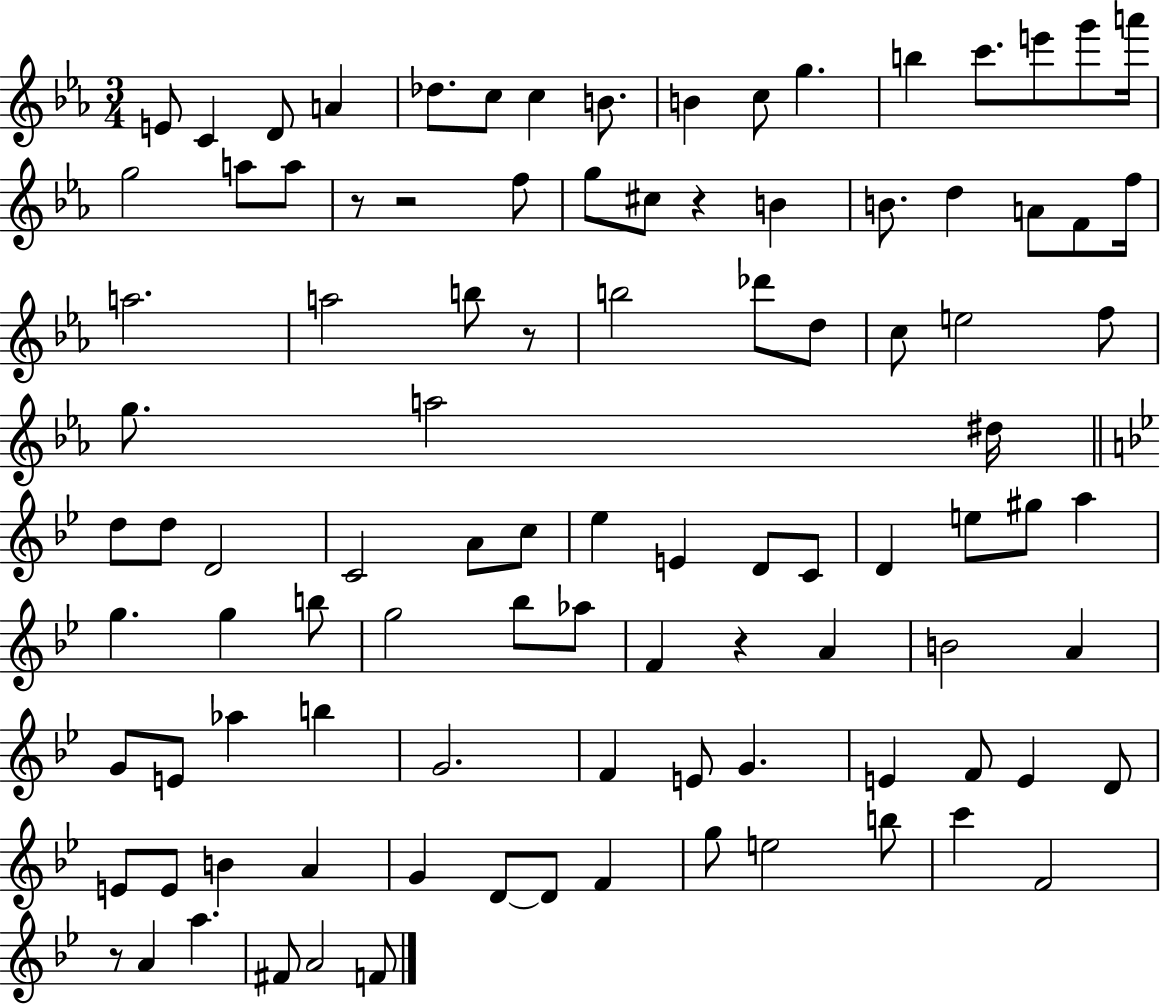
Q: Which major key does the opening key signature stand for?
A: Eb major